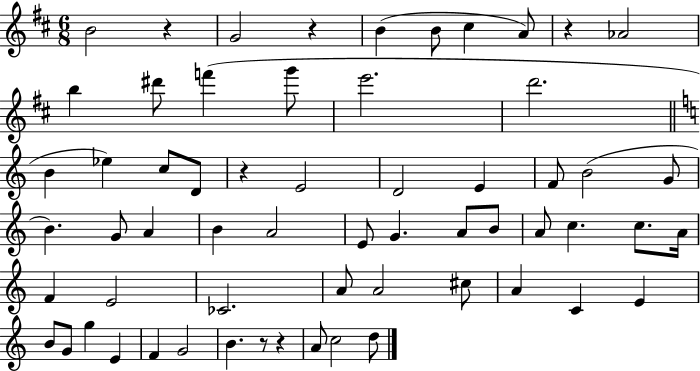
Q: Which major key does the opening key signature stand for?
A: D major